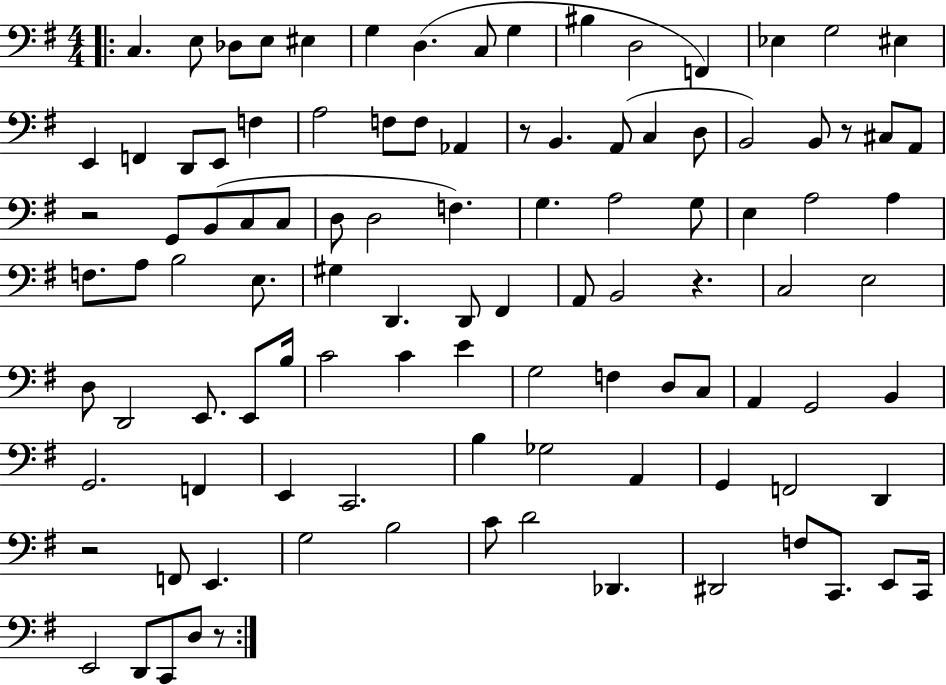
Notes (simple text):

C3/q. E3/e Db3/e E3/e E#3/q G3/q D3/q. C3/e G3/q B#3/q D3/h F2/q Eb3/q G3/h E#3/q E2/q F2/q D2/e E2/e F3/q A3/h F3/e F3/e Ab2/q R/e B2/q. A2/e C3/q D3/e B2/h B2/e R/e C#3/e A2/e R/h G2/e B2/e C3/e C3/e D3/e D3/h F3/q. G3/q. A3/h G3/e E3/q A3/h A3/q F3/e. A3/e B3/h E3/e. G#3/q D2/q. D2/e F#2/q A2/e B2/h R/q. C3/h E3/h D3/e D2/h E2/e. E2/e B3/s C4/h C4/q E4/q G3/h F3/q D3/e C3/e A2/q G2/h B2/q G2/h. F2/q E2/q C2/h. B3/q Gb3/h A2/q G2/q F2/h D2/q R/h F2/e E2/q. G3/h B3/h C4/e D4/h Db2/q. D#2/h F3/e C2/e. E2/e C2/s E2/h D2/e C2/e D3/e R/e